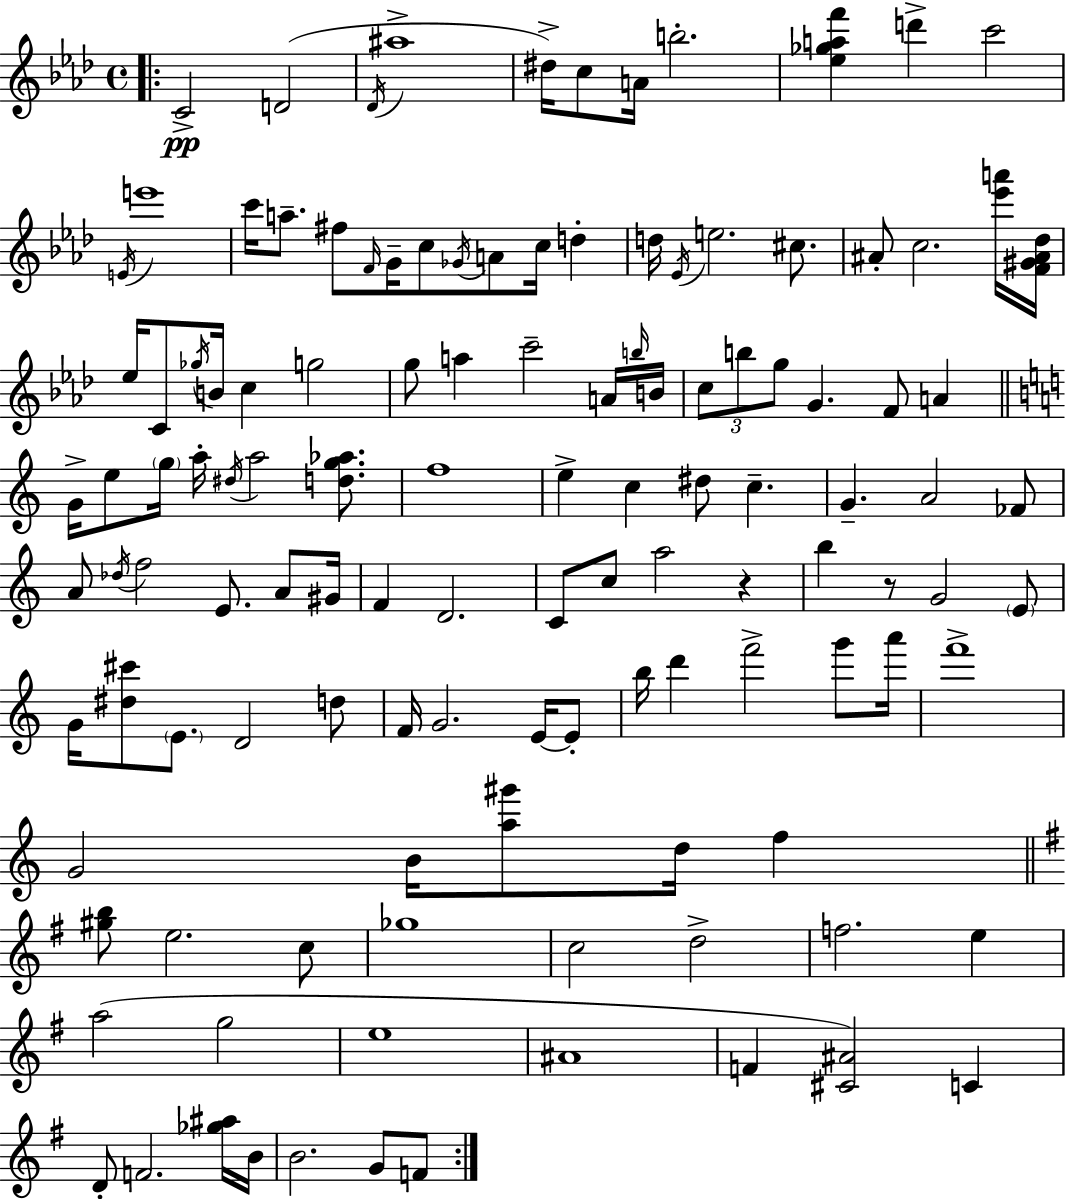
C4/h D4/h {Db4/s} A#5/w D#5/s C5/e A4/s B5/h. [Eb5,Gb5,A5,F6]/q D6/q C6/h {E4/s} E6/w C6/s A5/e. F#5/e {F4/s} G4/s C5/e {Gb4/s} A4/e C5/s D5/q D5/s {Eb4/s} E5/h. C#5/e. A#4/e C5/h. [Eb6,A6]/s [F4,G#4,A#4,Db5]/s Eb5/s C4/e {Gb5/s} B4/s C5/q G5/h G5/e A5/q C6/h A4/s {B5/s} B4/s 3(C5/e B5/e G5/e) G4/q. F4/e A4/q G4/s E5/e G5/s A5/s {D#5/s} A5/h [D5,G5,Ab5]/e. F5/w E5/q C5/q D#5/e C5/q. G4/q. A4/h Fb4/e A4/e {Db5/s} F5/h E4/e. A4/e G#4/s F4/q D4/h. C4/e C5/e A5/h R/q B5/q R/e G4/h E4/e G4/s [D#5,C#6]/e E4/e. D4/h D5/e F4/s G4/h. E4/s E4/e B5/s D6/q F6/h G6/e A6/s F6/w G4/h B4/s [A5,G#6]/e D5/s F5/q [G#5,B5]/e E5/h. C5/e Gb5/w C5/h D5/h F5/h. E5/q A5/h G5/h E5/w A#4/w F4/q [C#4,A#4]/h C4/q D4/e F4/h. [Gb5,A#5]/s B4/s B4/h. G4/e F4/e